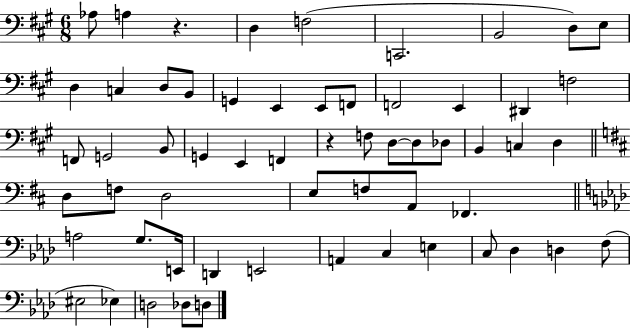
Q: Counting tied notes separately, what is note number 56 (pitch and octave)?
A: Db3